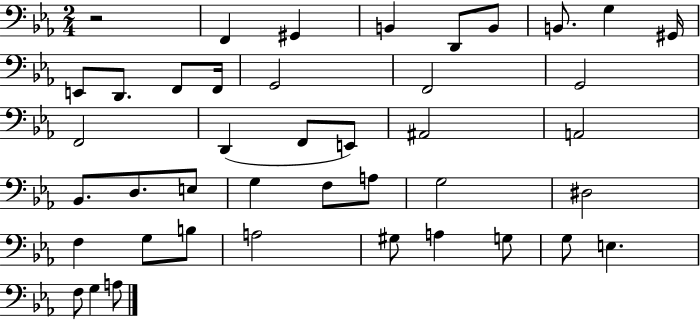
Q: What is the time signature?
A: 2/4